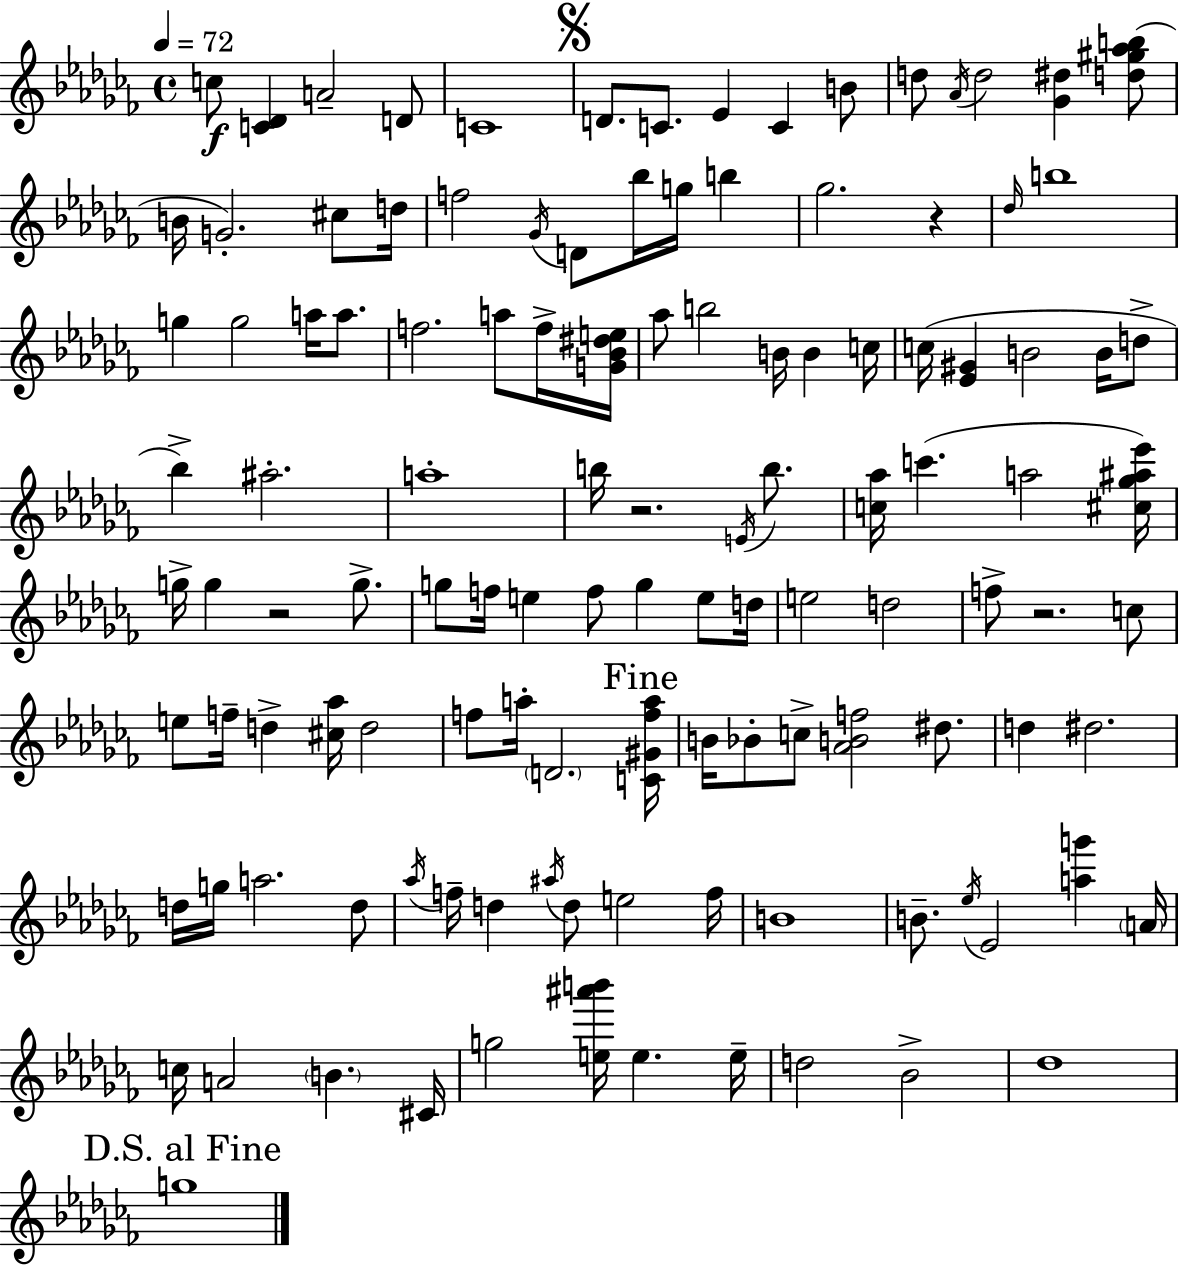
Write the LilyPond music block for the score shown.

{
  \clef treble
  \time 4/4
  \defaultTimeSignature
  \key aes \minor
  \tempo 4 = 72
  c''8\f <c' des'>4 a'2-- d'8 | c'1 | \mark \markup { \musicglyph "scripts.segno" } d'8. c'8. ees'4 c'4 b'8 | d''8 \acciaccatura { aes'16 } d''2 <ges' dis''>4 <d'' gis'' aes'' b''>8( | \break b'16 g'2.-.) cis''8 d''16 | f''2 \acciaccatura { ges'16 } d'8 bes''16 g''16 b''4 | ges''2. r4 | \grace { des''16 } b''1 | \break g''4 g''2 a''16 a''8. | f''2. a''8 f''16-> <g' bes' dis'' e''>16 | aes''8 b''2 b'16 b'4 c''16 | c''16( <ees' gis'>4 b'2 b'16 d''8-> | \break bes''4->) ais''2.-. | a''1-. | b''16 r2. \acciaccatura { e'16 } b''8. | <c'' aes''>16 c'''4.( a''2 <cis'' ges'' ais'' ees'''>16) | \break g''16-> g''4 r2 g''8.-> | g''8 f''16 e''4 f''8 g''4 e''8 d''16 | e''2 d''2 | f''8-> r2. c''8 | \break e''8 f''16-- d''4-> <cis'' aes''>16 d''2 | f''8 a''16-. \parenthesize d'2. <c' gis' f'' a''>16 | \once \override Score.RehearsalMark.break-visibility = #begin-of-line-invisible \once \override Score.RehearsalMark.self-alignment-X = #RIGHT \mark "Fine" b'16 bes'8-. c''8-> <aes' b' f''>2 dis''8. | d''4 dis''2. | \break d''16 g''16 a''2. d''8 | \acciaccatura { aes''16 } f''16-- d''4 \acciaccatura { ais''16 } d''8 e''2 f''16 | b'1 | b'8.-- \acciaccatura { ees''16 } ees'2 <a'' g'''>4 \parenthesize a'16 | \break c''16 a'2 \parenthesize b'4. cis'16 | g''2 <e'' ais''' b'''>16 e''4. e''16-- | d''2 bes'2-> | des''1 | \break g''1 | \once \override Score.RehearsalMark.break-visibility = #begin-of-line-invisible \once \override Score.RehearsalMark.self-alignment-X = #RIGHT \mark "D.S. al Fine" \bar "|."
}